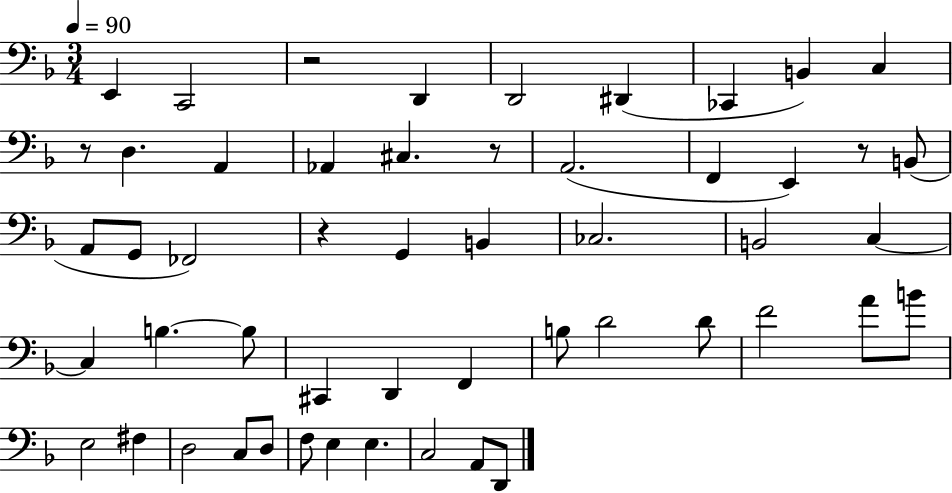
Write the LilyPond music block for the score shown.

{
  \clef bass
  \numericTimeSignature
  \time 3/4
  \key f \major
  \tempo 4 = 90
  e,4 c,2 | r2 d,4 | d,2 dis,4( | ces,4 b,4) c4 | \break r8 d4. a,4 | aes,4 cis4. r8 | a,2.( | f,4 e,4) r8 b,8( | \break a,8 g,8 fes,2) | r4 g,4 b,4 | ces2. | b,2 c4~ | \break c4 b4.~ b8 | cis,4 d,4 f,4 | b8 d'2 d'8 | f'2 a'8 b'8 | \break e2 fis4 | d2 c8 d8 | f8 e4 e4. | c2 a,8 d,8 | \break \bar "|."
}